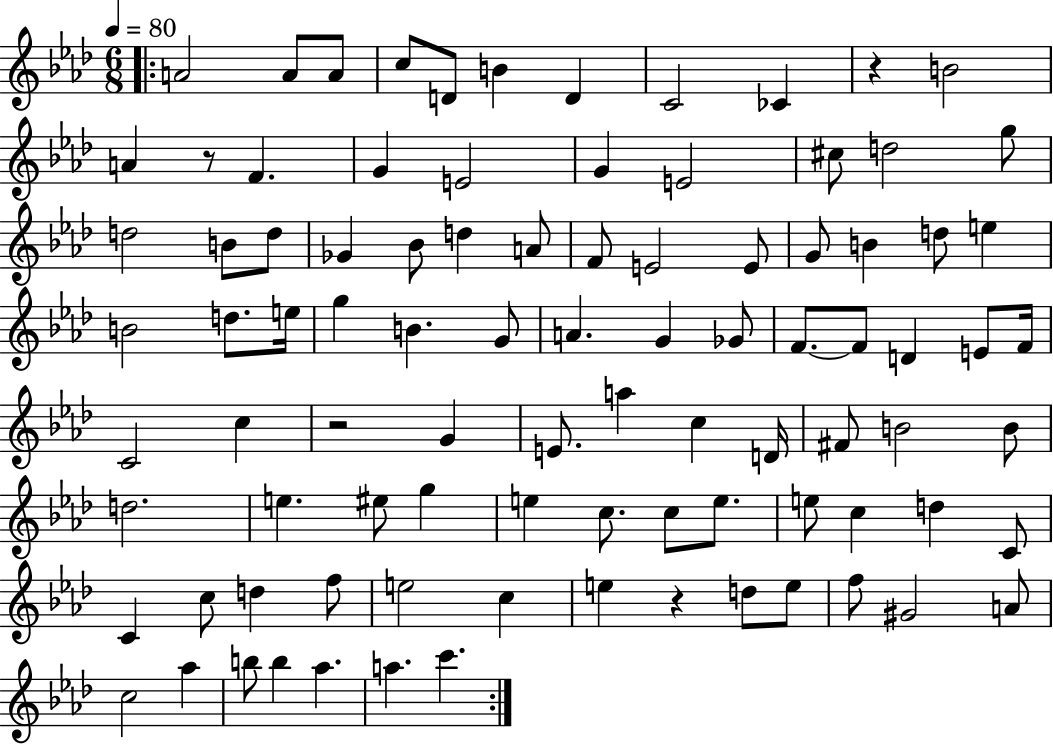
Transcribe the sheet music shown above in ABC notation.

X:1
T:
M:6/8
L:1/8
Q:1/4=80
K:Ab
|: =A4 =A =A | c =D =B2 =D2 | C4 _C2 | z2 =B4 |
=A2 z F3 | G2 =E4 | G2 =E4 | ^c =d4 g |
=d4 =B =d | _G2 B =d2 =A | F =E4 =E | G =B2 =d =e2 |
=B4 =d3/2 =e/2 | g2 =B3 G | =A3 G2 _G | F3/2- F =D2 =E F/2 |
C4 c2 | z4 G2 | =E3/2 =a2 c2 =D/2 | ^F =B4 =B |
=d6 | =e3 ^e g2 | =e2 c3/2 c =e3/2 | =e c2 =d2 C |
C2 c =d2 f | =e4 c2 | =e2 z2 =d =e | f ^G4 =A |
c4 a2 | =b =b2 a3 | =a3 c'3 :|